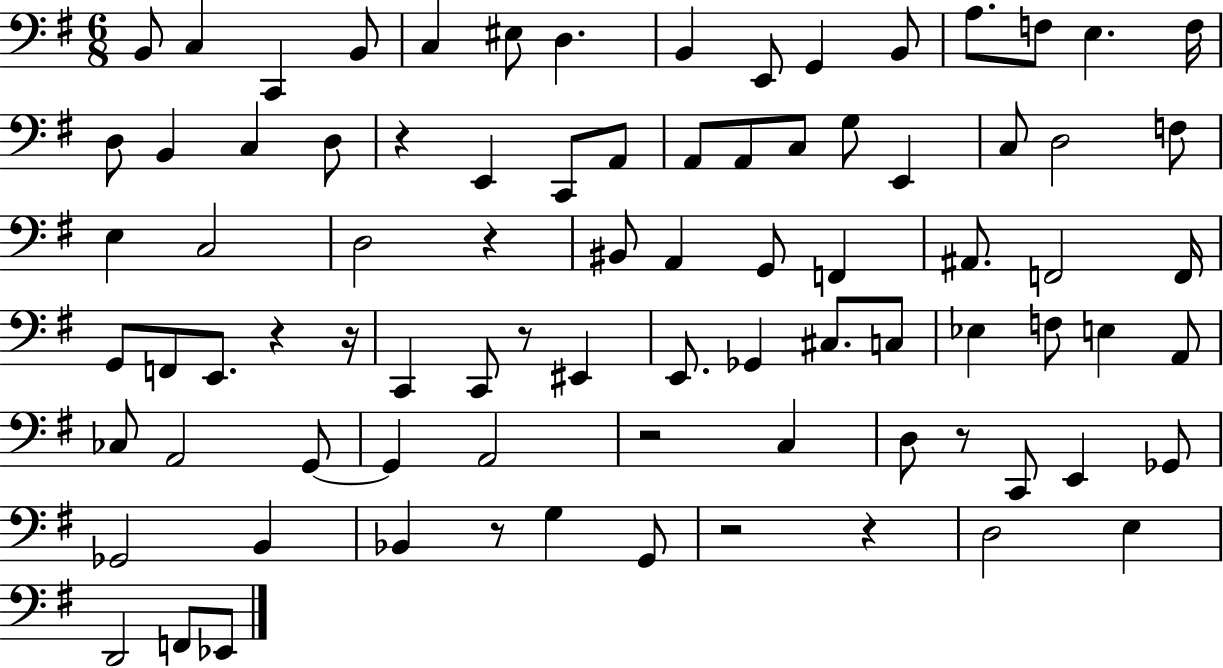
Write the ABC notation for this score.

X:1
T:
M:6/8
L:1/8
K:G clef=bass
B,, C,2 C,,2 B,, | C,2 ^E, D,3 | B,,2 E,, G,,2 B,, | A,3/2 =F, E,3 =F,/2 |
D, B,,2 C,2 D, | z2 E,,2 C,, A,, | A,, A,, C, G, E,,2 | C, D,4 =F, |
E,2 C,4 | D,4 z2 | ^B,, A,,2 G,, =F,,2 | ^A,,3/2 =F,,4 =F,,/2 |
G,, =F,, E,,3/2 z2 z/2 | C,,2 C,, z ^E,,2 | E,,3/2 _G,,2 ^C,3/2 =C, | _E,2 =F, =E,2 A,, |
_C, A,,4 G,,- | G,,2 A,,4 | z4 C,2 | D, z C,, E,,2 _G,, |
_G,,4 B,,2 | _B,,2 z G,2 G,, | z4 z2 | D,4 E,2 |
D,,4 =F,, _E,, |]